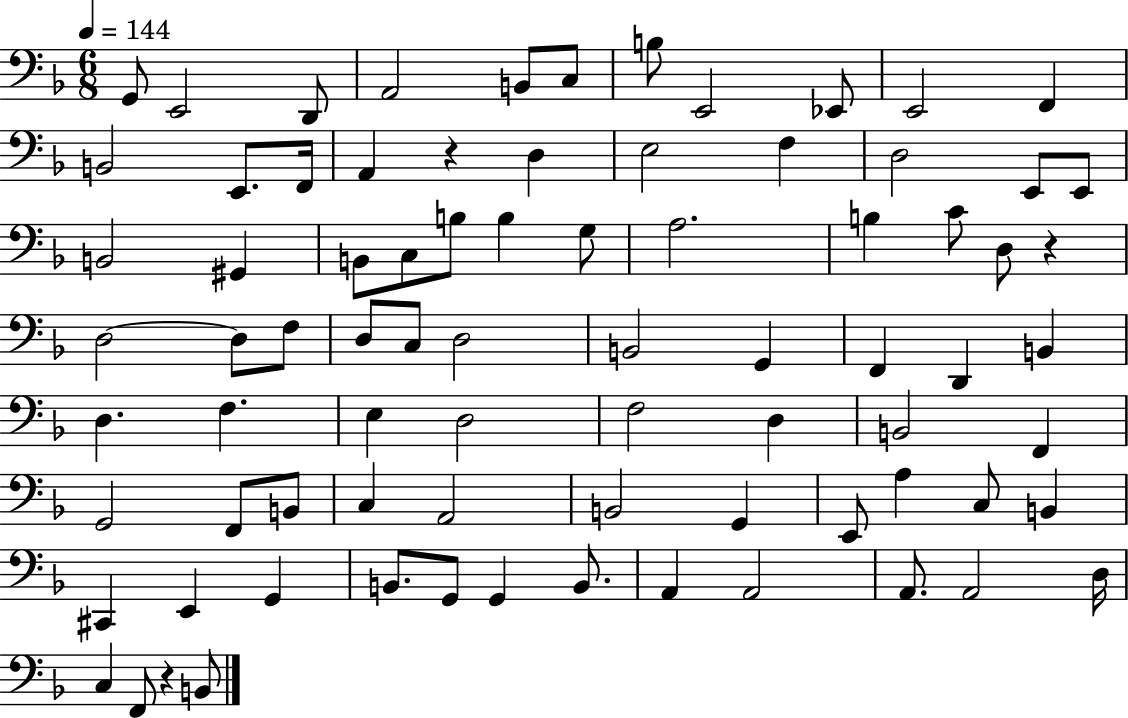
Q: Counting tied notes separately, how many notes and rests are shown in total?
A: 80